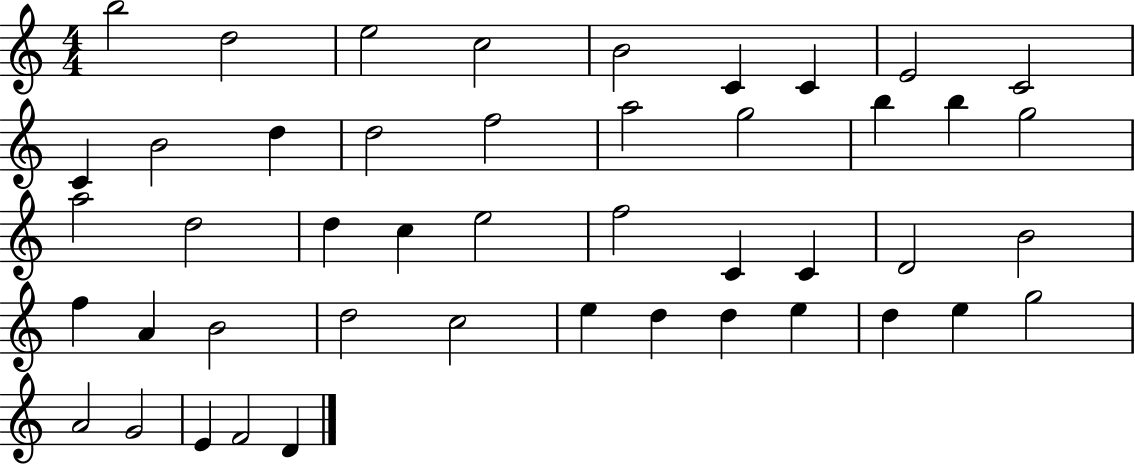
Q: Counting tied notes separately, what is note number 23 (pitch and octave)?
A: C5